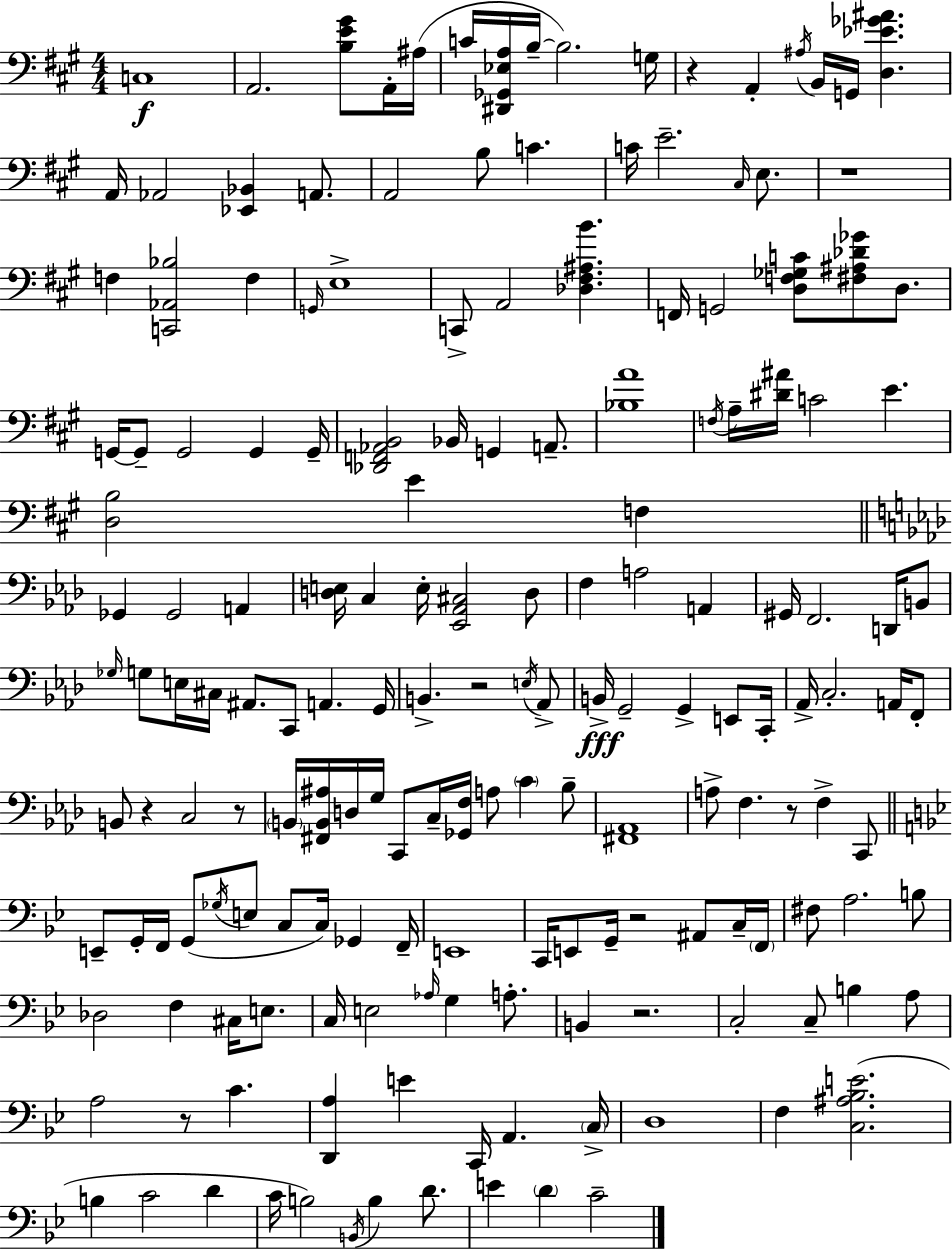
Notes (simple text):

C3/w A2/h. [B3,E4,G#4]/e A2/s A#3/s C4/s [D#2,Gb2,Eb3,A3]/s B3/s B3/h. G3/s R/q A2/q {A#3/s} B2/s G2/s [D3,Eb4,Gb4,A#4]/q. A2/s Ab2/h [Eb2,Bb2]/q A2/e. A2/h B3/e C4/q. C4/s E4/h. {C#3/s} E3/e. R/w F3/q [C2,Ab2,Bb3]/h F3/q {G2/s} E3/w C2/e A2/h [Db3,F#3,A#3,B4]/q. F2/s G2/h [D3,F3,Gb3,C4]/e [F#3,A#3,Db4,Gb4]/e D3/e. G2/s G2/e G2/h G2/q G2/s [Db2,F2,Ab2,B2]/h Bb2/s G2/q A2/e. [Bb3,A4]/w {F3/s} A3/s [D#4,A#4]/s C4/h E4/q. [D3,B3]/h E4/q F3/q Gb2/q Gb2/h A2/q [D3,E3]/s C3/q E3/s [Eb2,Ab2,C#3]/h D3/e F3/q A3/h A2/q G#2/s F2/h. D2/s B2/e {Gb3/s} G3/e E3/s C#3/s A#2/e. C2/e A2/q. G2/s B2/q. R/h {E3/s} Ab2/e B2/s G2/h G2/q E2/e C2/s Ab2/s C3/h. A2/s F2/e B2/e R/q C3/h R/e B2/s [F#2,B2,A#3]/s D3/s G3/s C2/e C3/s [Gb2,F3]/s A3/e C4/q Bb3/e [F#2,Ab2]/w A3/e F3/q. R/e F3/q C2/e E2/e G2/s F2/s G2/e {Gb3/s} E3/e C3/e C3/s Gb2/q F2/s E2/w C2/s E2/e G2/s R/h A#2/e C3/s F2/s F#3/e A3/h. B3/e Db3/h F3/q C#3/s E3/e. C3/s E3/h {Ab3/s} G3/q A3/e. B2/q R/h. C3/h C3/e B3/q A3/e A3/h R/e C4/q. [D2,A3]/q E4/q C2/s A2/q. C3/s D3/w F3/q [C3,A#3,Bb3,E4]/h. B3/q C4/h D4/q C4/s B3/h {B2/s} B3/q D4/e. E4/q D4/q C4/h